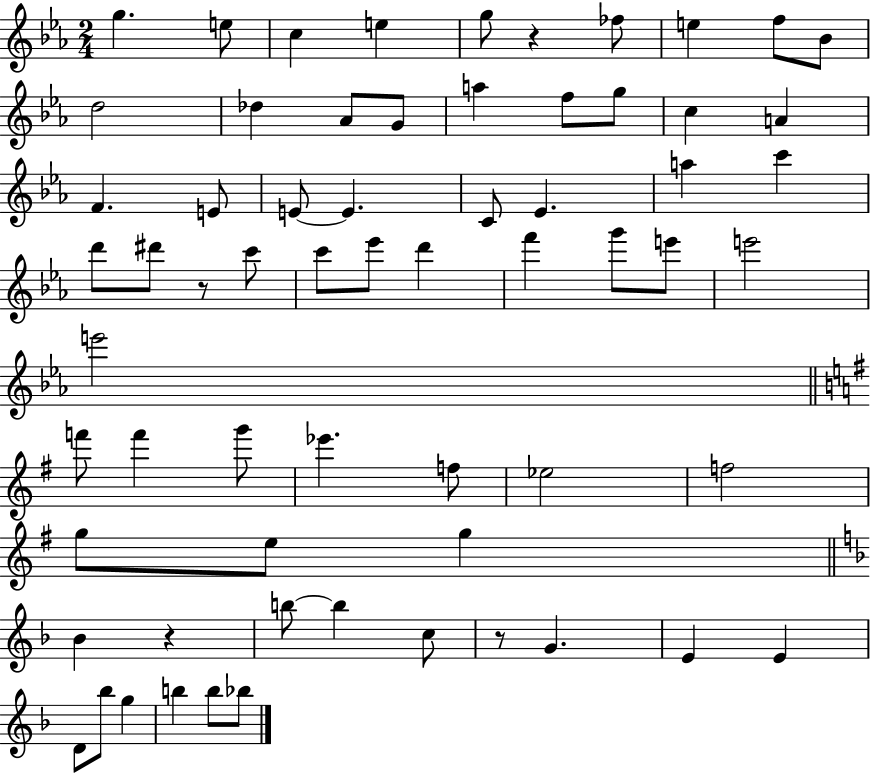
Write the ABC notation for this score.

X:1
T:
M:2/4
L:1/8
K:Eb
g3 =e | c2 =e2 | g z2 _f | =e2 f B |
d4 | _d2 A G | =a2 f g | c2 =A2 |
F3 =E | =E- =E3 | C E3 | =a2 c'2 |
d' ^d' z c' | c' e' d'2 | f'2 g' =e' | =e'4 |
=e'4 ||
K:G
=f' =f'2 g' | _e'3 =f | _e4 | =f4 |
g e g2 ||
K:F
B2 z2 | =b- =b2 c | z G3 | E2 E2 |
D b g2 | =b2 =b _b |]